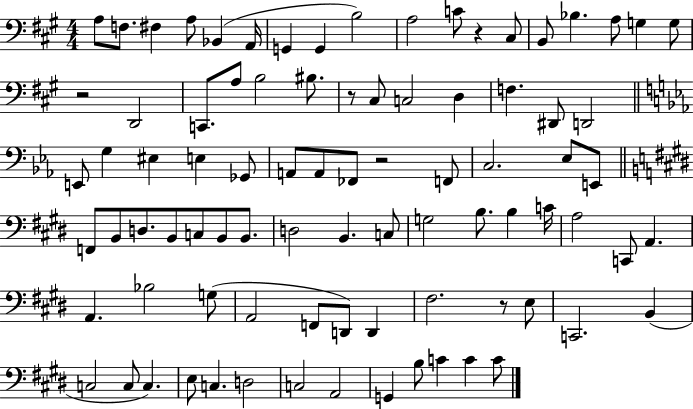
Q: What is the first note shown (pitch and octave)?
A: A3